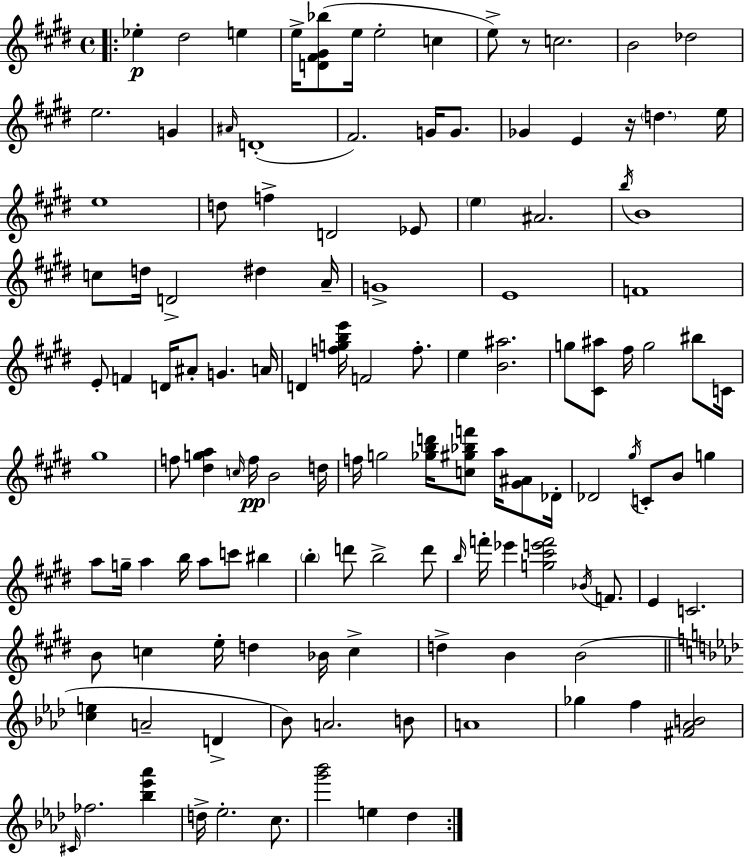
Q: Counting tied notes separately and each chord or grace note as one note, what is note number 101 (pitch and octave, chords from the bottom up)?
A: Bb4